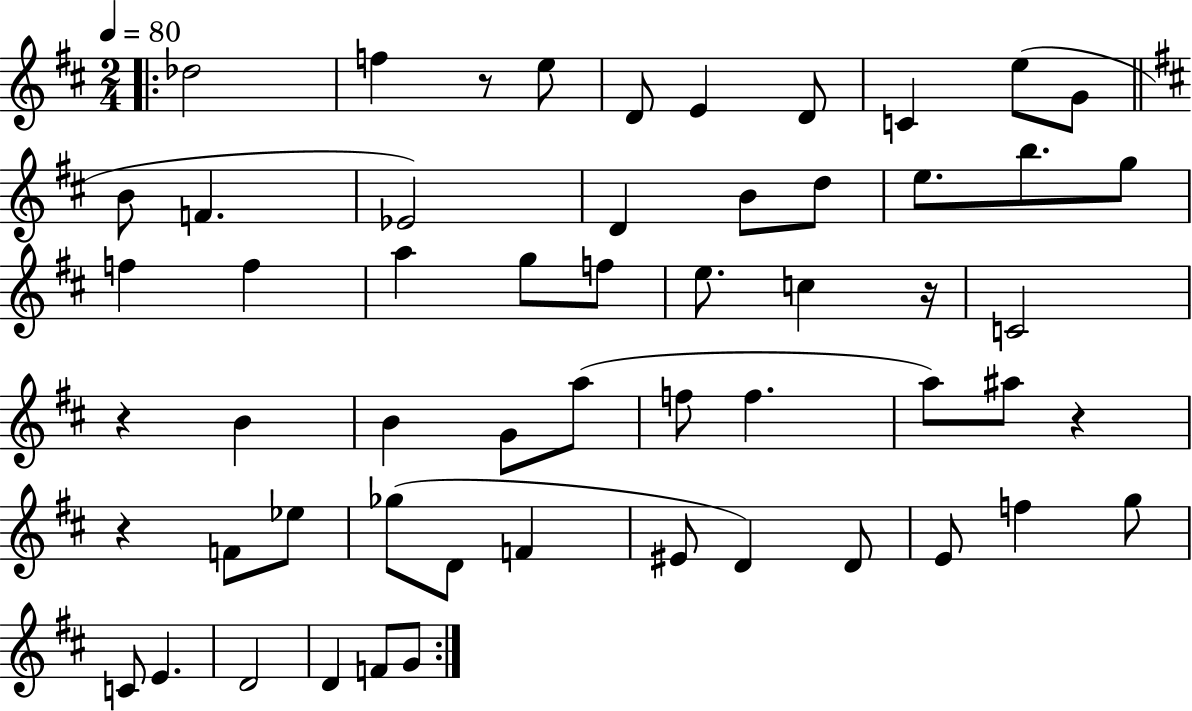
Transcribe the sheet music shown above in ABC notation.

X:1
T:
M:2/4
L:1/8
Q:1/4=80
K:D
|: _d4 | =f2 z e | D E2 D | =C2 (e G ||
K:D
B =F3 | _E4) | D2 B d | e3/2 b3/2 g |
=f2 =f2 | a2 g =f | e3/2 =c2 z/2 | =C4 |
z2 B2 | B2 G (a | =f =f3 | a) ^a z2 |
z2 =F _e | (_g D =F2 | ^E D2) D | E =f2 g |
=C E3 | D4 | D2 =F G :|